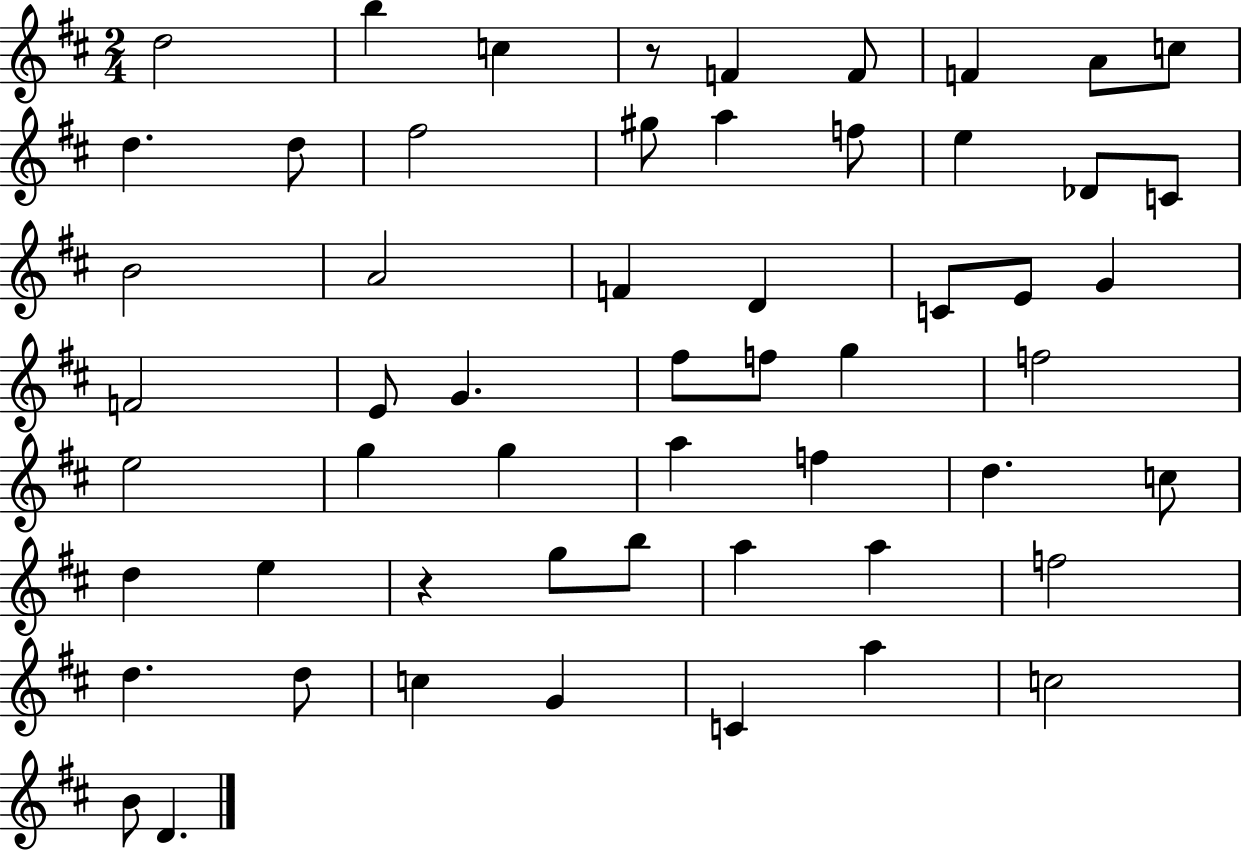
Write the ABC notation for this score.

X:1
T:
M:2/4
L:1/8
K:D
d4 | b2 =c2 | z =F2 =F | =F2 A =c |
d3 d | f4 | ^g a2 =f | e2 _D =C |
B4 | A4 | =F2 D2 | =C E G2 |
=F4 | E G3 | f =f g2 | =f4 |
e4 | g2 g2 | a2 =f2 | d3 =c |
d2 e2 | z2 g b | a2 a2 | =f4 |
d3 d | =c2 G2 | =C2 a2 | =c4 |
B D3 |]